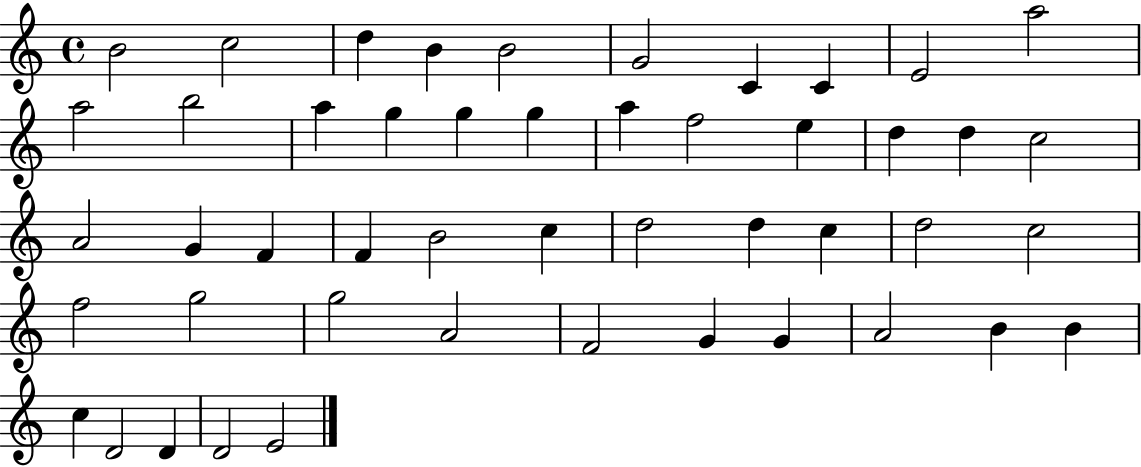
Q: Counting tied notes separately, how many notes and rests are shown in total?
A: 48